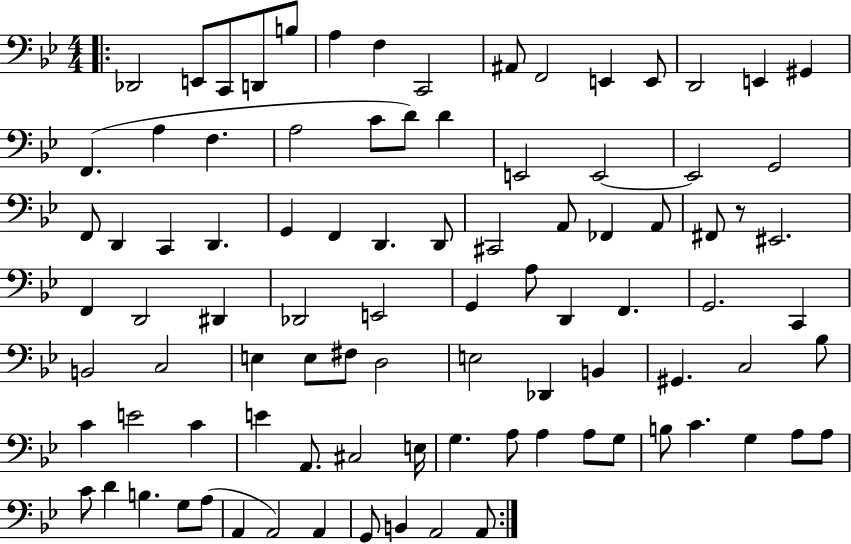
X:1
T:
M:4/4
L:1/8
K:Bb clef=bass
|: _D,,4 =E,, C,, =D,, =B, | A,2 F,2 C,,4 | ^A,, F,,4 =E,,2 =E,, | D,,4 =E,,2 ^G,,2 |
(F,,3 A,2 F,3 | A,4 C D) D2 | =E,,4 =E,,4- | =E,,4 G,,4 |
F,, D,,2 C,,2 D,,3 | G,,2 F,,2 D,,3 D,, | ^C,,4 A,, _F,,2 A,, | ^F,, z ^E,,6 |
F,,2 D,,4 ^D,,2 | _D,,4 =E,,4 | G,,2 A, D,,2 F,,3 | G,,6 C,,2 |
=B,,4 C,4 | =E,2 =E, ^F, D,4 | =E,4 _D,,2 =B,,2 | ^G,,3 C,4 B, |
C2 =E4 C2 | =E2 A,,3/2 ^C,4 =E,/2 | G,3 A, A,2 A, G, | =B, C3 G,2 A, A, |
C D2 =B,3 G, (A, | A,,2 A,,4) A,,2 | G,, =B,,2 A,,4 A,, :|